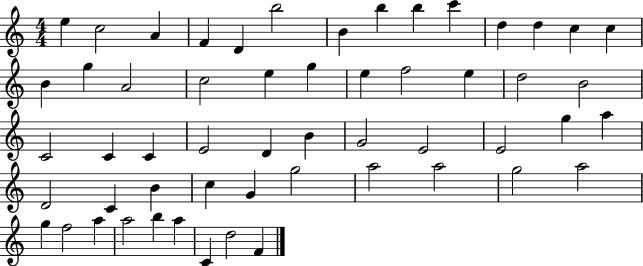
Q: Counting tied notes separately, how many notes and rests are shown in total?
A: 55